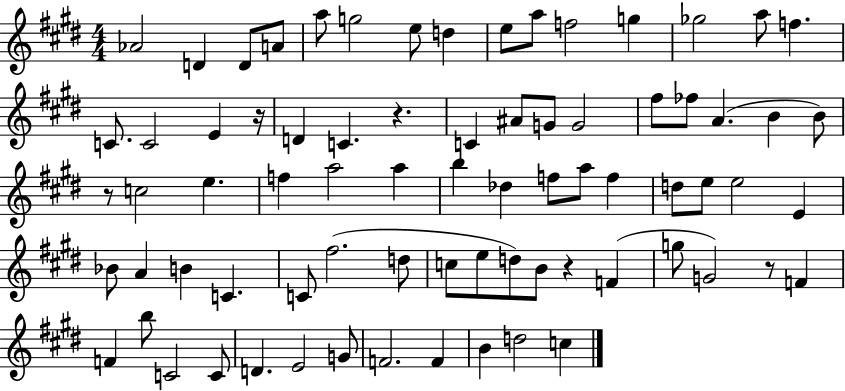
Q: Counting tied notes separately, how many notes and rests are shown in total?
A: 75